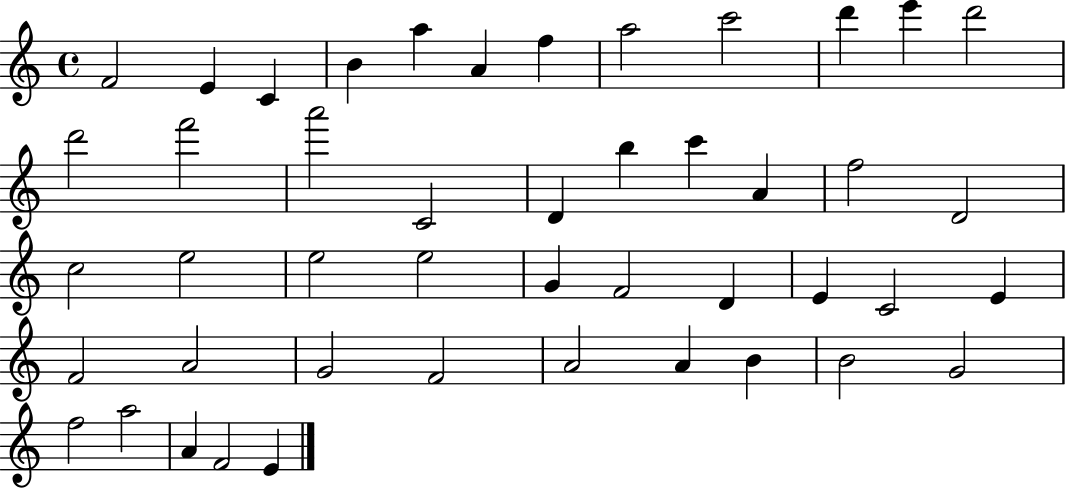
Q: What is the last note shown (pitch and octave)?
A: E4